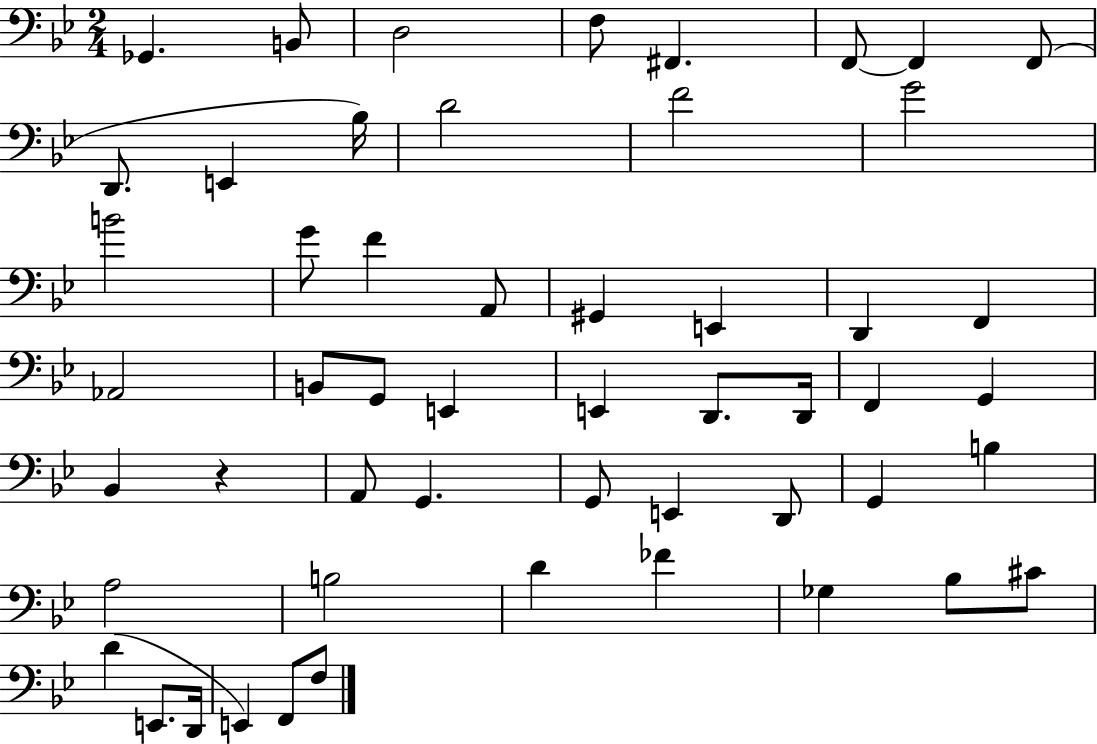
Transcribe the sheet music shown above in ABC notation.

X:1
T:
M:2/4
L:1/8
K:Bb clef=bass
_G,,3 =B,, | D,4 | F, ^F,,3 | F,,- F,,2 (F,, |
D,,3/2 =E,,2 B,/2) | D4 | F4 | G4 |
=B4 | G F2 A,, | ^G,,2 =E,,2 | D,,2 F,,2 |
_A,,4 | =B,, G,, =E,,2 | =E,,2 D,,3/2 D,,/2 | F,,2 G,,2 |
B,,2 z2 | A,, G,,3 | G,, =E,,2 D,, | G,,2 =B,2 |
A,4 | =B,4 | D2 _F2 | _G,2 B, ^C |
(D2 =E,,3/2 D,,/2 | =E,,2) F,, F, |]